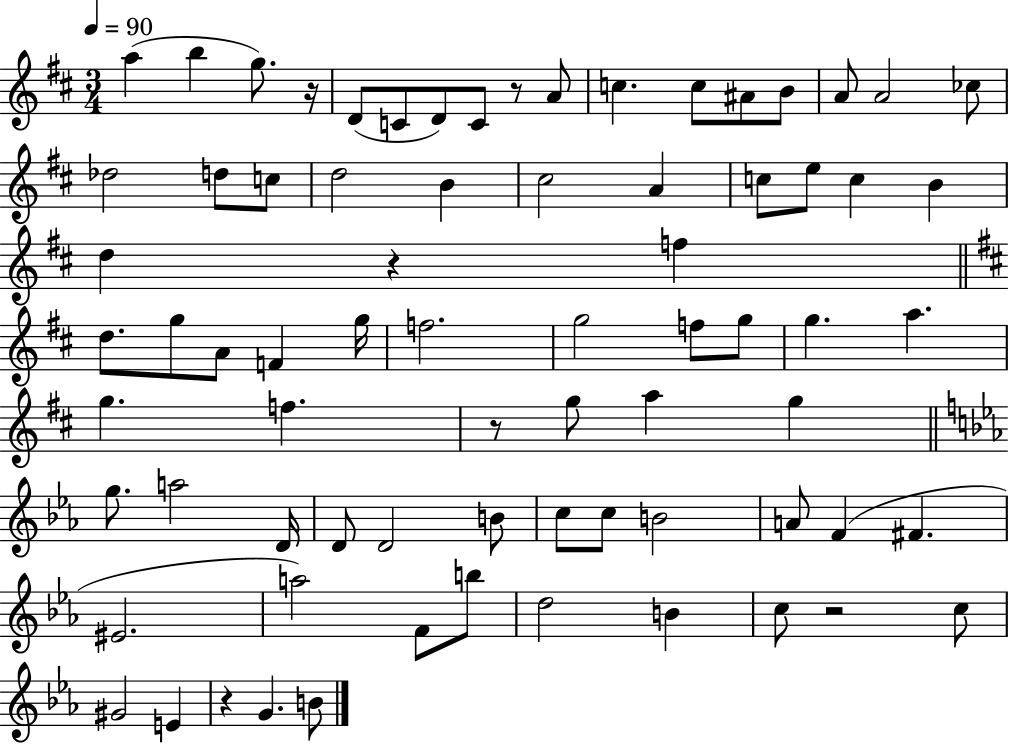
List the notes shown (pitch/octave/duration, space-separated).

A5/q B5/q G5/e. R/s D4/e C4/e D4/e C4/e R/e A4/e C5/q. C5/e A#4/e B4/e A4/e A4/h Cb5/e Db5/h D5/e C5/e D5/h B4/q C#5/h A4/q C5/e E5/e C5/q B4/q D5/q R/q F5/q D5/e. G5/e A4/e F4/q G5/s F5/h. G5/h F5/e G5/e G5/q. A5/q. G5/q. F5/q. R/e G5/e A5/q G5/q G5/e. A5/h D4/s D4/e D4/h B4/e C5/e C5/e B4/h A4/e F4/q F#4/q. E#4/h. A5/h F4/e B5/e D5/h B4/q C5/e R/h C5/e G#4/h E4/q R/q G4/q. B4/e